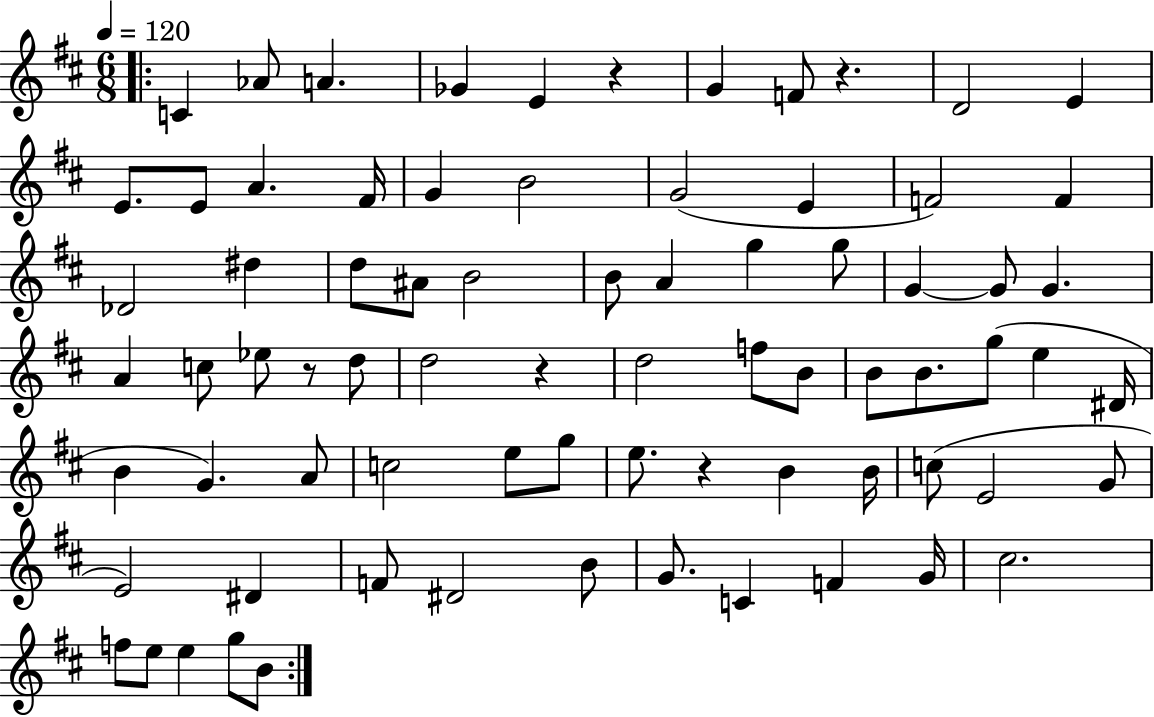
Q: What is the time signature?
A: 6/8